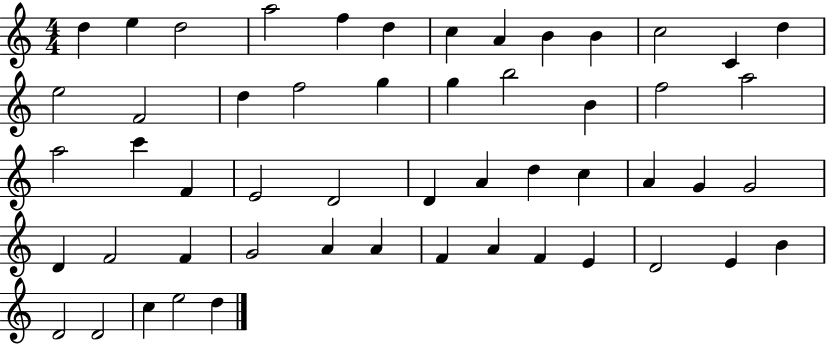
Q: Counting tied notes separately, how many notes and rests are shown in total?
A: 53